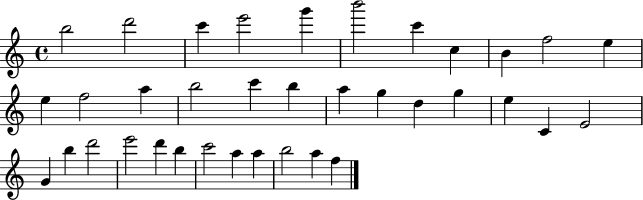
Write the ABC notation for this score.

X:1
T:
M:C
L:1/8
K:C
b4 d'4 | c'2 e'4 g'2 | b'4 c'2 c2 | B2 f4 e2 |
e2 f4 a2 | b4 c'2 b2 | a2 g2 d2 g2 | e2 C2 E4 |
G2 b2 d'4 | e'4 d'2 b2 | c'4 a2 a2 | b4 a2 f2 |]